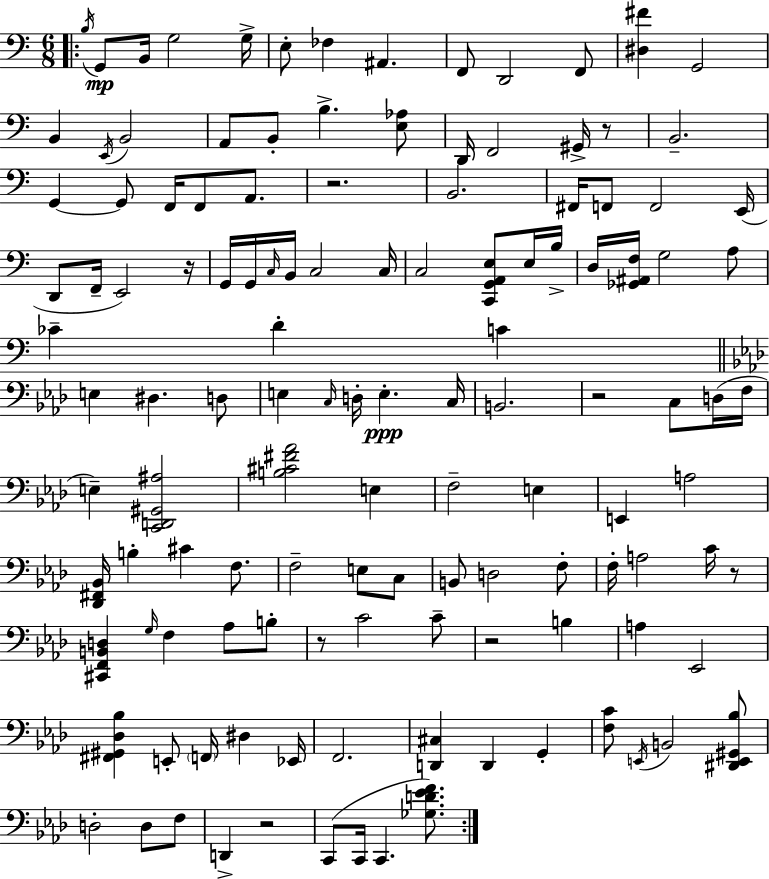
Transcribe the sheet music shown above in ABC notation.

X:1
T:
M:6/8
L:1/8
K:C clef=bass
|: {/B,/2} !mp!G,, B,,/2 G,4 !accent!G,/2 | .E, _F,2 ^A,,3 | F,, D,,4 F,, | [^D,^F]2 G,,4 |
B,,2 {/E,,/2} B,,4 | A,, .B,, !accent!B,3 [E,_A,] | D,,/2 F,,4 !accent!^G,,/2 z | !tenuto!B,,6 |
G,,2- G,, F,,/2 F,, A,,3/2 | z6 | B,,6 | ^F,,/2 =F,, =F,,4 (E,,/2 |
D,, !tenuto!F,,/2 E,,4) z/2 | G,,/2 G,,/2 {C,/2} B,,/2 C,4 C,/2 | C,4 [C,,G,,A,,E,] E,/2 !accent!B,/2 | D,/2 [_G,,^A,,F,]/2 =G,4 =A, |
!tenuto!_C2 .D2 =C2 ||
K:Fm clef=bass
=E,2 ^D,3 =D, | =E,2 {C,/2} .=D,/2 !ppp!.=E,3 C,/2 | =B,,6 | z4 C, (=D,/2 F,/2 |
!tenuto!=E,2) [C,,=D,,^G,,^A,]4 | [=B,^C^FA]4 =E,2 | !tenuto!F,4 =E,2 | =E,,2 =A,4 |
[D,,^F,,B,,]/2 .=B,2 ^C2 =F,3/2 | !tenuto!F,4 =E, C, | =B,, =D,4 .F, | .F,/2 =A,4 C/2 z |
[^C,,F,,=B,,=D,]2 {G,/2} F,2 A, .=B, | z C4 !tenuto!C | z4 =B,2 | =A,2 E,,4 |
[^F,,^G,,D,B,]2 .=E,, =F,,/2 ^D,2 _E,,/2 | F,,6 | [=D,,^C,]2 =D,,2 .G,,2 | [F,C] {/=E,,/2} =B,,4 [^D,,=E,,^G,,_B,] |
.=D,4 =D, F, | !accent!=D,,2 z4 | (C,, C,,/2 C,,3 [_G,=DEF]3/2) :|